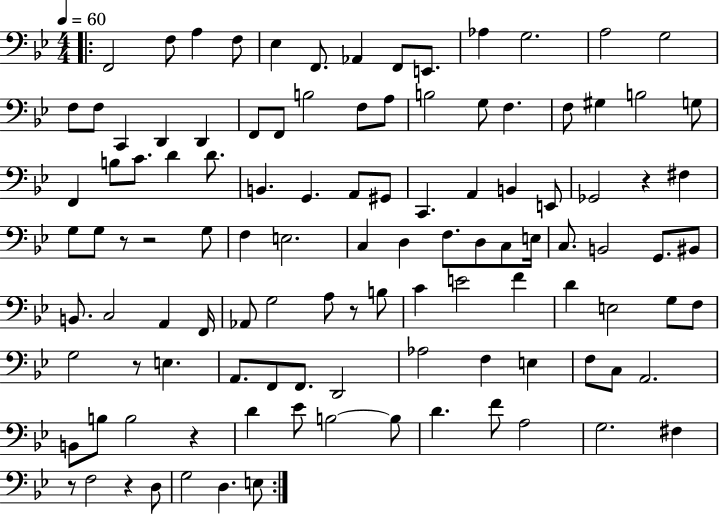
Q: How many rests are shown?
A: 8